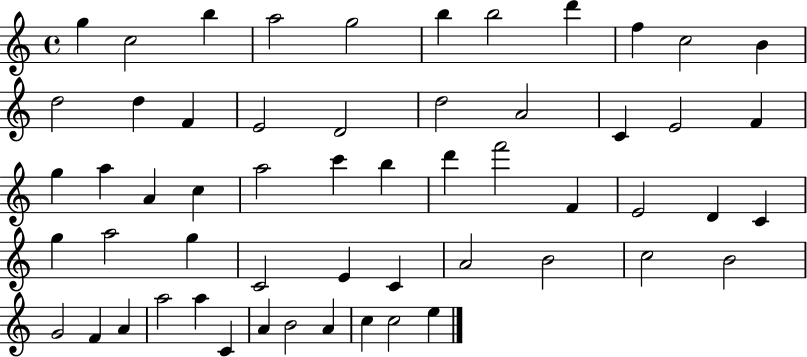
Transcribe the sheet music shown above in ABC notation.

X:1
T:
M:C
L:1/8
K:C
g2 c4 b2 | a4 g4 | b2 b4 d'2 | f2 c4 B2 |
d4 d2 F2 | E4 D4 | d4 A4 | C2 E4 F2 |
g2 a2 A2 c2 | a4 c'2 b2 | d'2 f'4 F2 | E4 D2 C2 |
g2 a4 g2 | C4 E2 C2 | A4 B4 | c4 B4 |
G4 F2 A2 | a4 a2 C2 | A2 B4 A2 | c2 c4 e2 |]